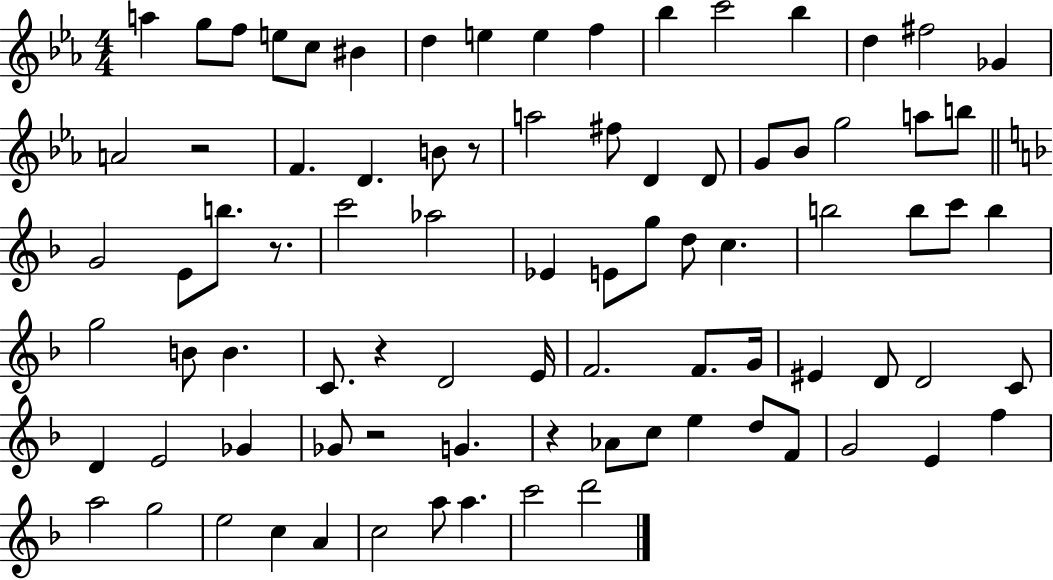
{
  \clef treble
  \numericTimeSignature
  \time 4/4
  \key ees \major
  a''4 g''8 f''8 e''8 c''8 bis'4 | d''4 e''4 e''4 f''4 | bes''4 c'''2 bes''4 | d''4 fis''2 ges'4 | \break a'2 r2 | f'4. d'4. b'8 r8 | a''2 fis''8 d'4 d'8 | g'8 bes'8 g''2 a''8 b''8 | \break \bar "||" \break \key f \major g'2 e'8 b''8. r8. | c'''2 aes''2 | ees'4 e'8 g''8 d''8 c''4. | b''2 b''8 c'''8 b''4 | \break g''2 b'8 b'4. | c'8. r4 d'2 e'16 | f'2. f'8. g'16 | eis'4 d'8 d'2 c'8 | \break d'4 e'2 ges'4 | ges'8 r2 g'4. | r4 aes'8 c''8 e''4 d''8 f'8 | g'2 e'4 f''4 | \break a''2 g''2 | e''2 c''4 a'4 | c''2 a''8 a''4. | c'''2 d'''2 | \break \bar "|."
}